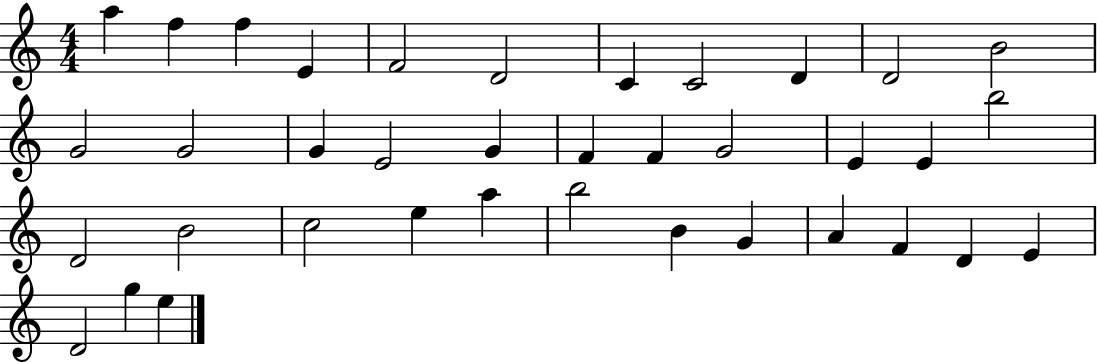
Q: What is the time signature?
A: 4/4